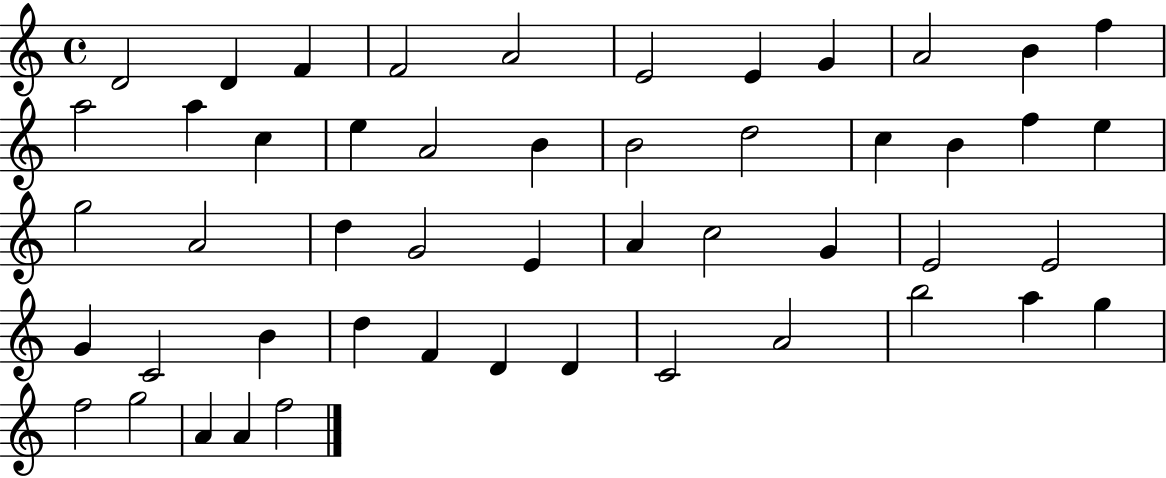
{
  \clef treble
  \time 4/4
  \defaultTimeSignature
  \key c \major
  d'2 d'4 f'4 | f'2 a'2 | e'2 e'4 g'4 | a'2 b'4 f''4 | \break a''2 a''4 c''4 | e''4 a'2 b'4 | b'2 d''2 | c''4 b'4 f''4 e''4 | \break g''2 a'2 | d''4 g'2 e'4 | a'4 c''2 g'4 | e'2 e'2 | \break g'4 c'2 b'4 | d''4 f'4 d'4 d'4 | c'2 a'2 | b''2 a''4 g''4 | \break f''2 g''2 | a'4 a'4 f''2 | \bar "|."
}